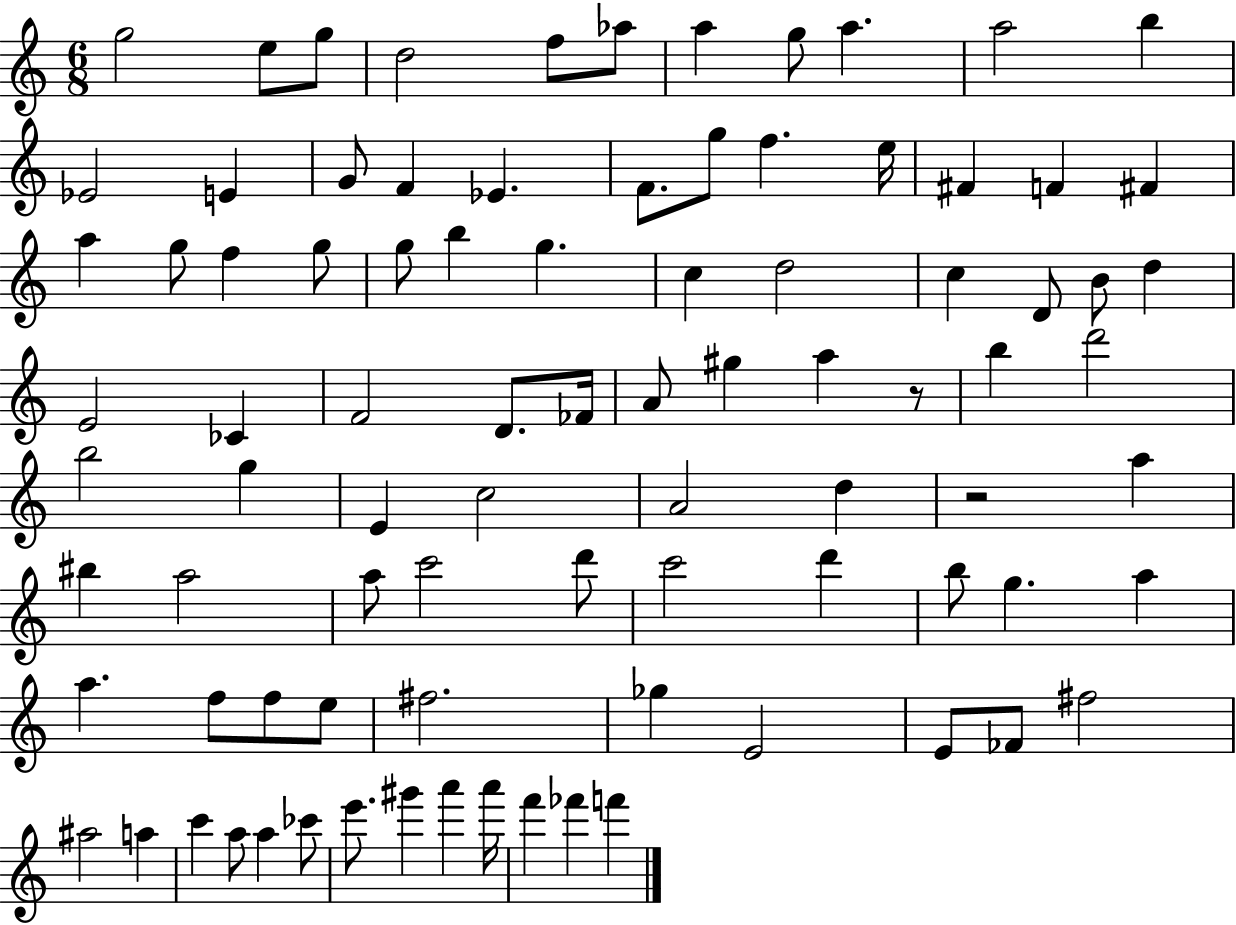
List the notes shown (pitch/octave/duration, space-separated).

G5/h E5/e G5/e D5/h F5/e Ab5/e A5/q G5/e A5/q. A5/h B5/q Eb4/h E4/q G4/e F4/q Eb4/q. F4/e. G5/e F5/q. E5/s F#4/q F4/q F#4/q A5/q G5/e F5/q G5/e G5/e B5/q G5/q. C5/q D5/h C5/q D4/e B4/e D5/q E4/h Cb4/q F4/h D4/e. Fb4/s A4/e G#5/q A5/q R/e B5/q D6/h B5/h G5/q E4/q C5/h A4/h D5/q R/h A5/q B#5/q A5/h A5/e C6/h D6/e C6/h D6/q B5/e G5/q. A5/q A5/q. F5/e F5/e E5/e F#5/h. Gb5/q E4/h E4/e Fb4/e F#5/h A#5/h A5/q C6/q A5/e A5/q Cb6/e E6/e. G#6/q A6/q A6/s F6/q Fb6/q F6/q